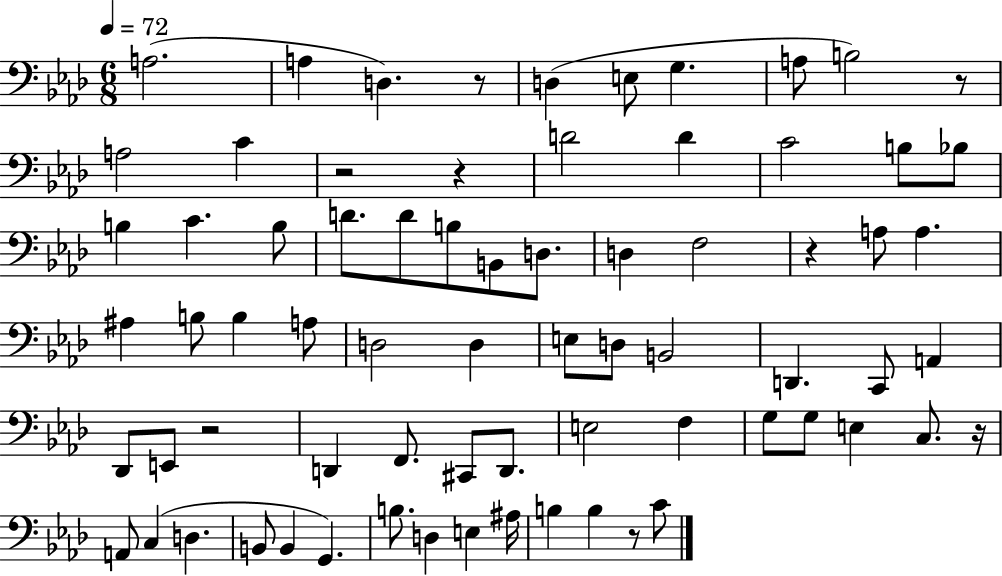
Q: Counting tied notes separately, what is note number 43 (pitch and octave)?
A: F2